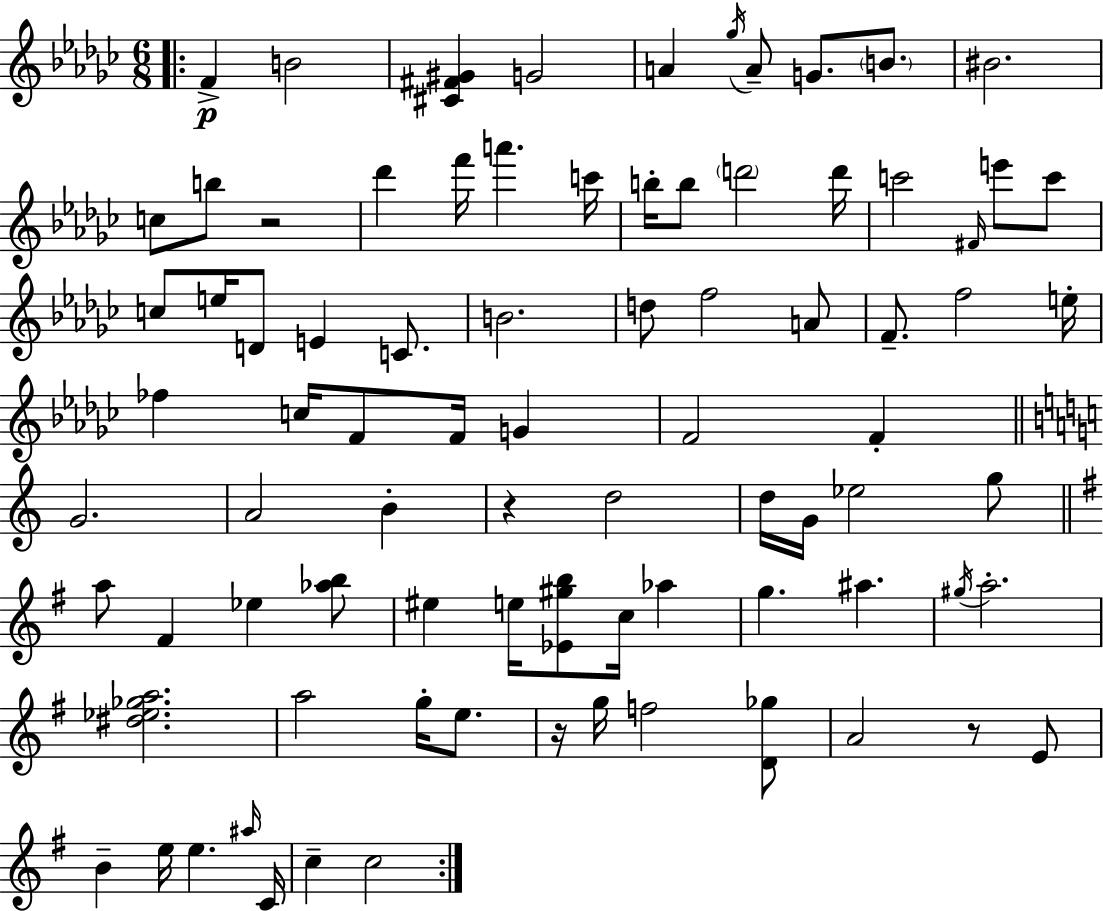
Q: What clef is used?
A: treble